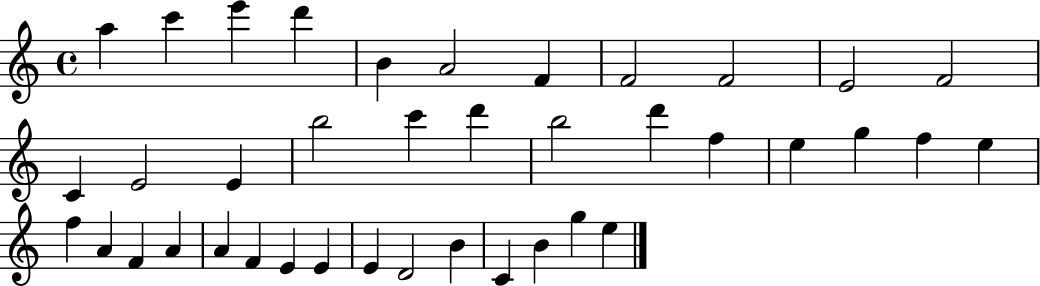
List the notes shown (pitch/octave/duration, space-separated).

A5/q C6/q E6/q D6/q B4/q A4/h F4/q F4/h F4/h E4/h F4/h C4/q E4/h E4/q B5/h C6/q D6/q B5/h D6/q F5/q E5/q G5/q F5/q E5/q F5/q A4/q F4/q A4/q A4/q F4/q E4/q E4/q E4/q D4/h B4/q C4/q B4/q G5/q E5/q